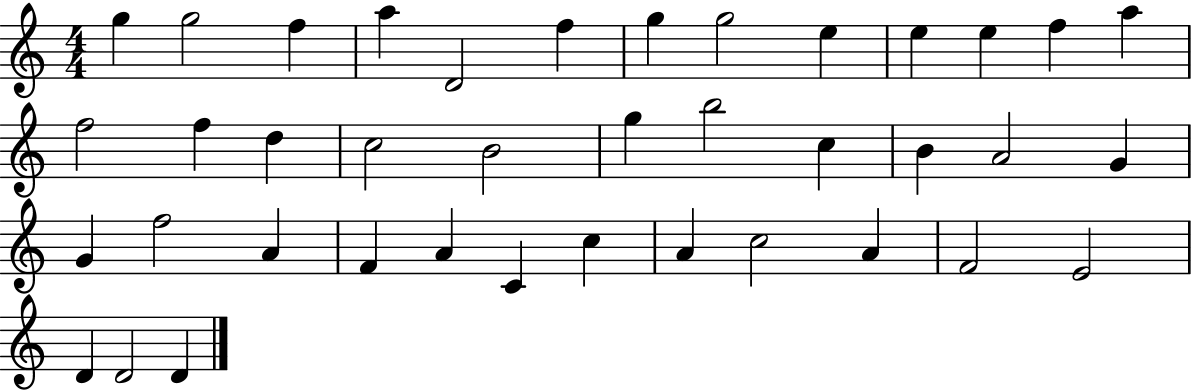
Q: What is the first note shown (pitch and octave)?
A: G5